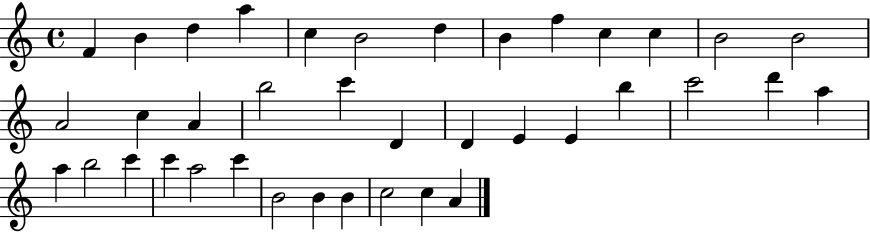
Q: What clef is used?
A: treble